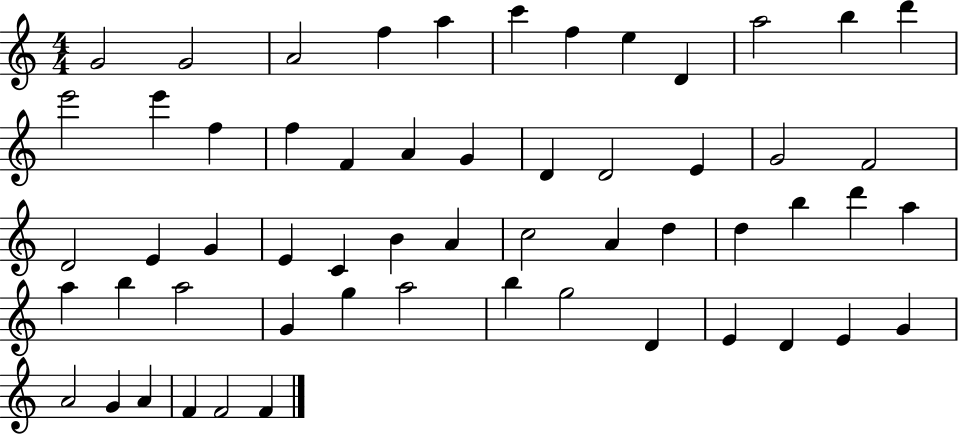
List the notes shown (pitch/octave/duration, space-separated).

G4/h G4/h A4/h F5/q A5/q C6/q F5/q E5/q D4/q A5/h B5/q D6/q E6/h E6/q F5/q F5/q F4/q A4/q G4/q D4/q D4/h E4/q G4/h F4/h D4/h E4/q G4/q E4/q C4/q B4/q A4/q C5/h A4/q D5/q D5/q B5/q D6/q A5/q A5/q B5/q A5/h G4/q G5/q A5/h B5/q G5/h D4/q E4/q D4/q E4/q G4/q A4/h G4/q A4/q F4/q F4/h F4/q